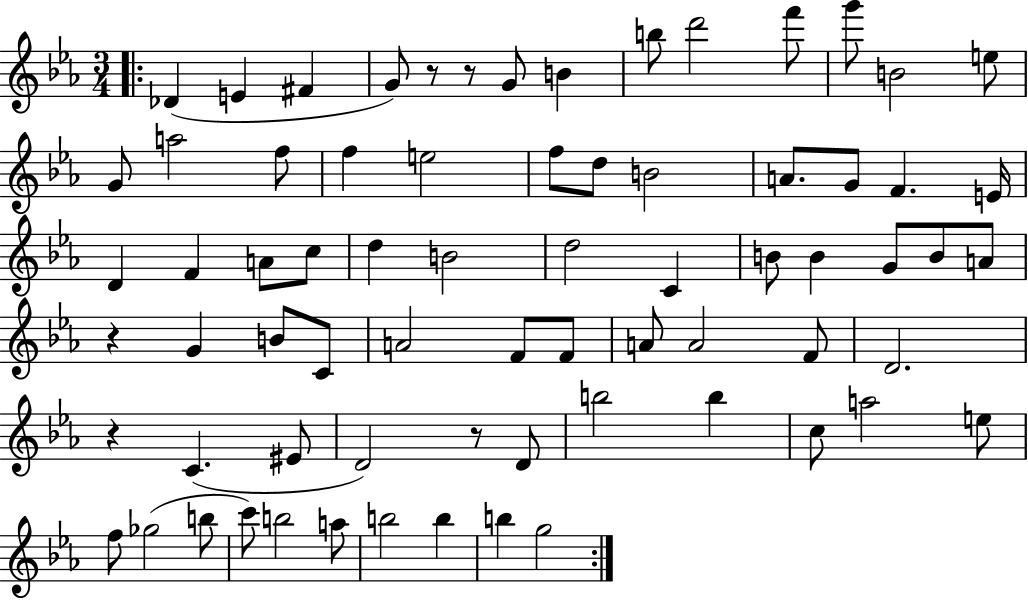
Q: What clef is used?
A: treble